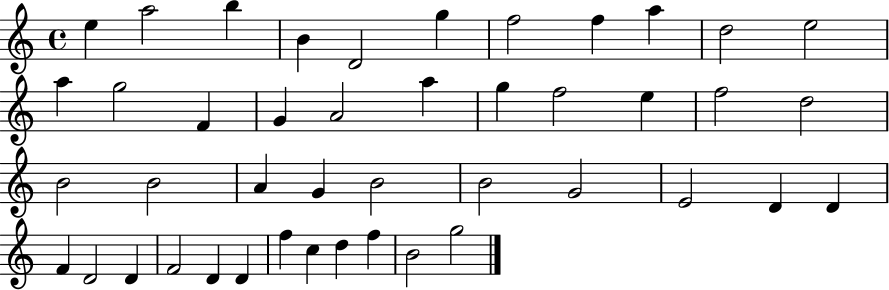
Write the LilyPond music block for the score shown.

{
  \clef treble
  \time 4/4
  \defaultTimeSignature
  \key c \major
  e''4 a''2 b''4 | b'4 d'2 g''4 | f''2 f''4 a''4 | d''2 e''2 | \break a''4 g''2 f'4 | g'4 a'2 a''4 | g''4 f''2 e''4 | f''2 d''2 | \break b'2 b'2 | a'4 g'4 b'2 | b'2 g'2 | e'2 d'4 d'4 | \break f'4 d'2 d'4 | f'2 d'4 d'4 | f''4 c''4 d''4 f''4 | b'2 g''2 | \break \bar "|."
}